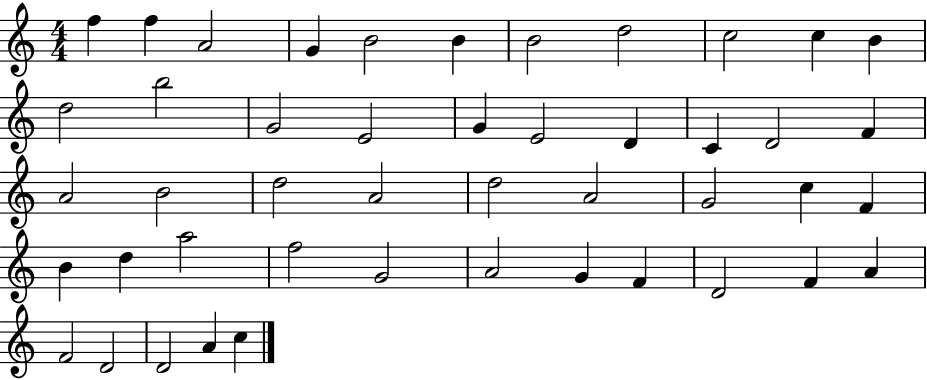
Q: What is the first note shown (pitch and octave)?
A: F5